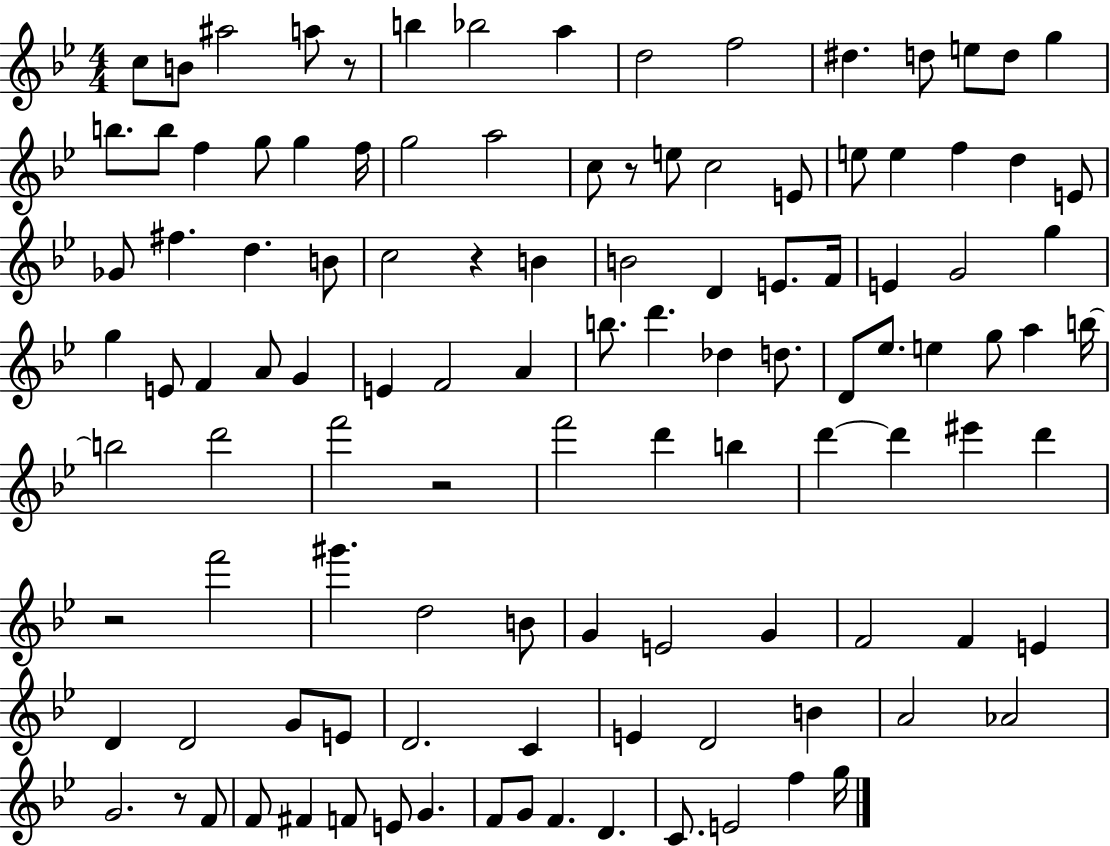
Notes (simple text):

C5/e B4/e A#5/h A5/e R/e B5/q Bb5/h A5/q D5/h F5/h D#5/q. D5/e E5/e D5/e G5/q B5/e. B5/e F5/q G5/e G5/q F5/s G5/h A5/h C5/e R/e E5/e C5/h E4/e E5/e E5/q F5/q D5/q E4/e Gb4/e F#5/q. D5/q. B4/e C5/h R/q B4/q B4/h D4/q E4/e. F4/s E4/q G4/h G5/q G5/q E4/e F4/q A4/e G4/q E4/q F4/h A4/q B5/e. D6/q. Db5/q D5/e. D4/e Eb5/e. E5/q G5/e A5/q B5/s B5/h D6/h F6/h R/h F6/h D6/q B5/q D6/q D6/q E#6/q D6/q R/h F6/h G#6/q. D5/h B4/e G4/q E4/h G4/q F4/h F4/q E4/q D4/q D4/h G4/e E4/e D4/h. C4/q E4/q D4/h B4/q A4/h Ab4/h G4/h. R/e F4/e F4/e F#4/q F4/e E4/e G4/q. F4/e G4/e F4/q. D4/q. C4/e. E4/h F5/q G5/s